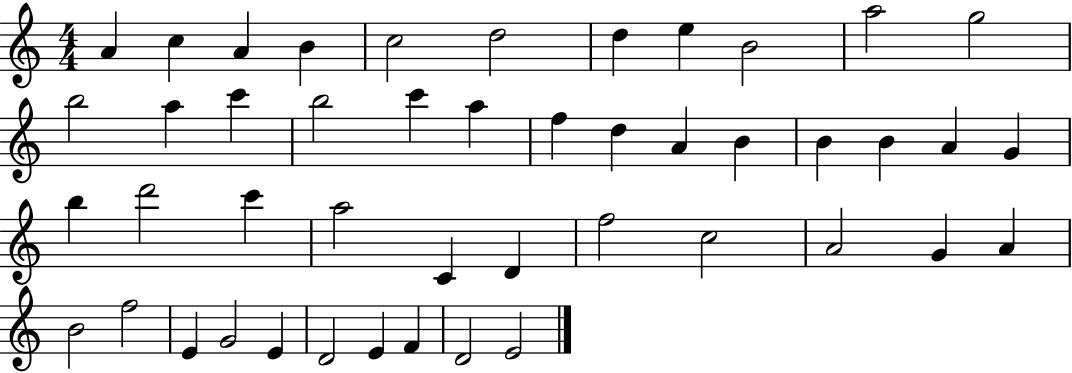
{
  \clef treble
  \numericTimeSignature
  \time 4/4
  \key c \major
  a'4 c''4 a'4 b'4 | c''2 d''2 | d''4 e''4 b'2 | a''2 g''2 | \break b''2 a''4 c'''4 | b''2 c'''4 a''4 | f''4 d''4 a'4 b'4 | b'4 b'4 a'4 g'4 | \break b''4 d'''2 c'''4 | a''2 c'4 d'4 | f''2 c''2 | a'2 g'4 a'4 | \break b'2 f''2 | e'4 g'2 e'4 | d'2 e'4 f'4 | d'2 e'2 | \break \bar "|."
}